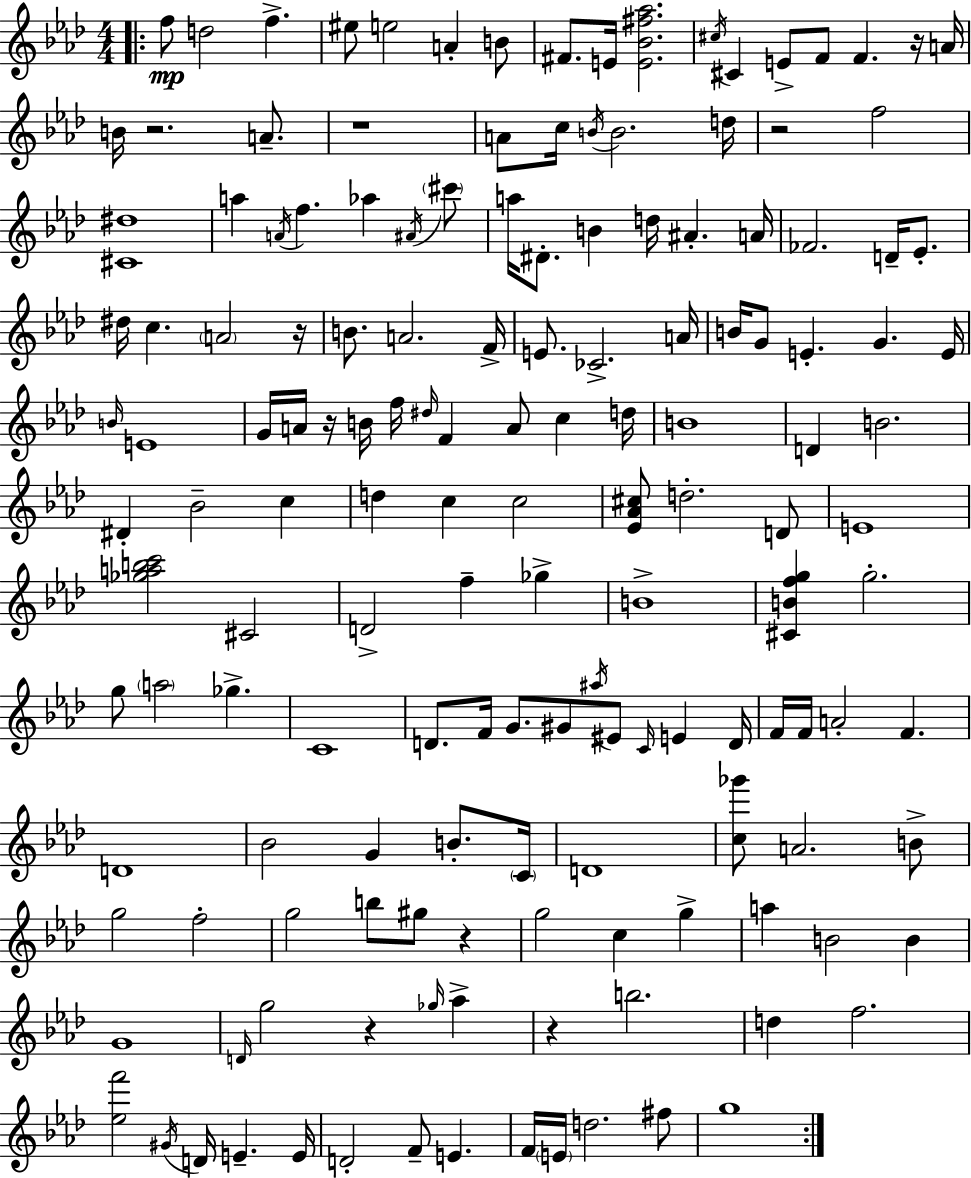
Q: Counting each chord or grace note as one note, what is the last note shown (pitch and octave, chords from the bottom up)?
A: G5